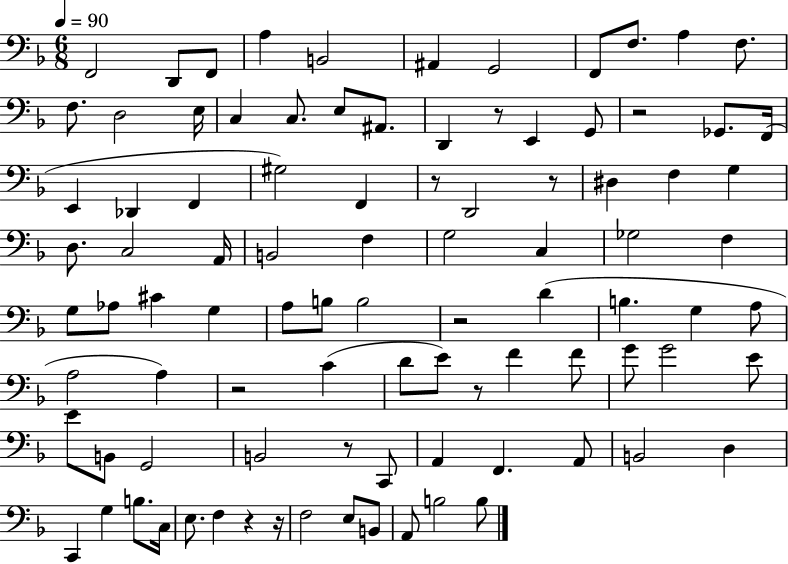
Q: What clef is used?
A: bass